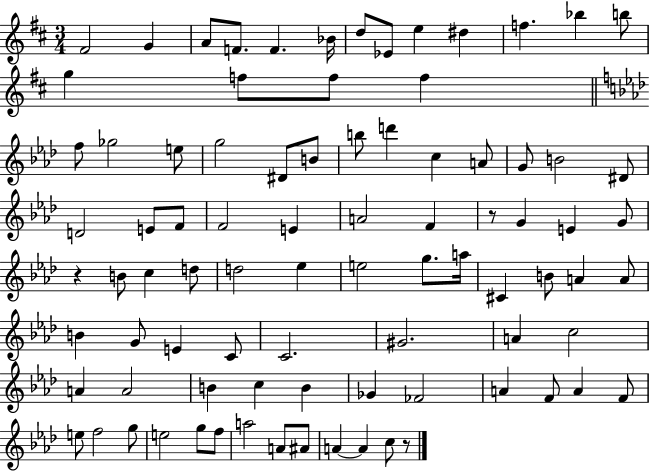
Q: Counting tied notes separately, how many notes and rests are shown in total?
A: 86